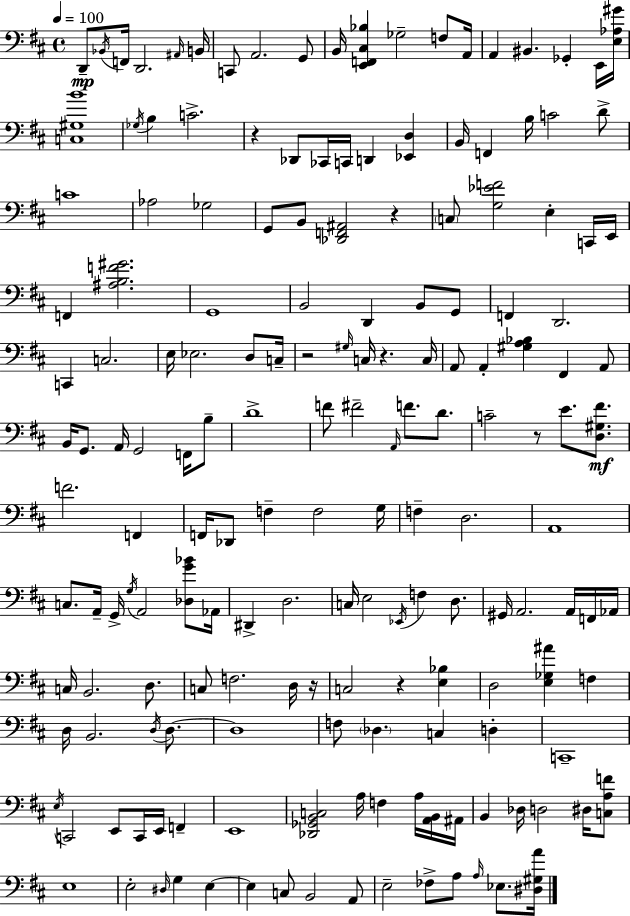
X:1
T:
M:C
L:1/8
Q:1/4=100
K:D clef=bass
!mp!!tenuto!D,, {/_B,,/2} =F,,/2 D,,6 {^A,,/2} =B,,/2 | =C,, A,,6 G,, | B,,/2 [E,,=F,,C,_B,]2 !tenuto!_G,4 =F, A,,/2 | A,,2 ^B,,3 ._G,,2 E,,/2 [E,_A,^G]/2 |
[=C,^G,B]8 | {/_G,/2} B,2 !accent!=C6 | z2 _D,, _C,,/2 =C,,/2 =D,,2 [_E,,=D,]2 | B,,/2 =F,,2 B,/2 =C4 !accent!D |
=C8 | _A,4 _G,4 | G,, B,, [_D,,=F,,^A,,]4 z2 | =C, [G,_E=F]4 .=E,2 =C,,/2 =E,,/2 |
=F,,2 [^A,B,=F^G]6 | G,,8 | B,,4 D,,2 B,, G,, | =F,,2 D,,6 |
=C,,2 =C,6 | E,/2 _E,6 D, !tenuto!=C,/2 | z4 {^G,/2} =C,/2 z3 =C,/2 | A,, .A,,2 [^G,A,_B,]2 F,,2 A,, |
B,,/2 G,,3/2 A,,/2 G,,4 =F,,/2 !tenuto!B, | !accent!D8 | =F !tenuto!^F4 {A,,/2} =F3/2 D3/2 | !tenuto!=C4 z E3/2 !mf![D,^G,F]3/2 |
=F6 =F,,2 | =F,,/2 _D,, !tenuto!=F,2 =F,4 G,/2 | !tenuto!=F,2 D,6 | A,,8 |
=C,3/2 !tenuto!A,,/2 !accent!G,,/2 {/G,/2} A,,4 [_D,G_B] _A,,/2 | !accent!^D,,2 =D,6 | =C,/2 E,4 {/_E,,/2} =F,2 D,3/2 | ^G,,/2 A,,6 A,,/2 =F,,/2 _A,,/2 |
=C,/2 B,,6 D,3/2 | =C, =F,6 D,/2 z/2 | =C,4 z2 [E,_B,]2 | D,4 [E,_G,^A]2 =F,2 |
D,/2 B,,6 {/D,/2} D,3/2- | D,8 | =F, _D,3 =C,2 .=D,2 | !tenuto!=C,,8 |
{/E,/2} =C,,4 E,, =C,,/2 E,,/2 !tenuto!=F,,2 | E,,8 | [_D,,_G,,B,,=C,]4 A,/2 =F,2 A,/2 [A,,B,,]/2 ^A,,/2 | B,,2 _D,/2 =D,4 ^D,/2 [=C,A,=F] |
E,8 | .E,4 {^D,/2} G,2 E,2- | E,2 =C, B,,4 A,, | !tenuto!E,4 !accent!_F, A, {A,/2} _E,3/2 [^D,^G,A]/2 |]